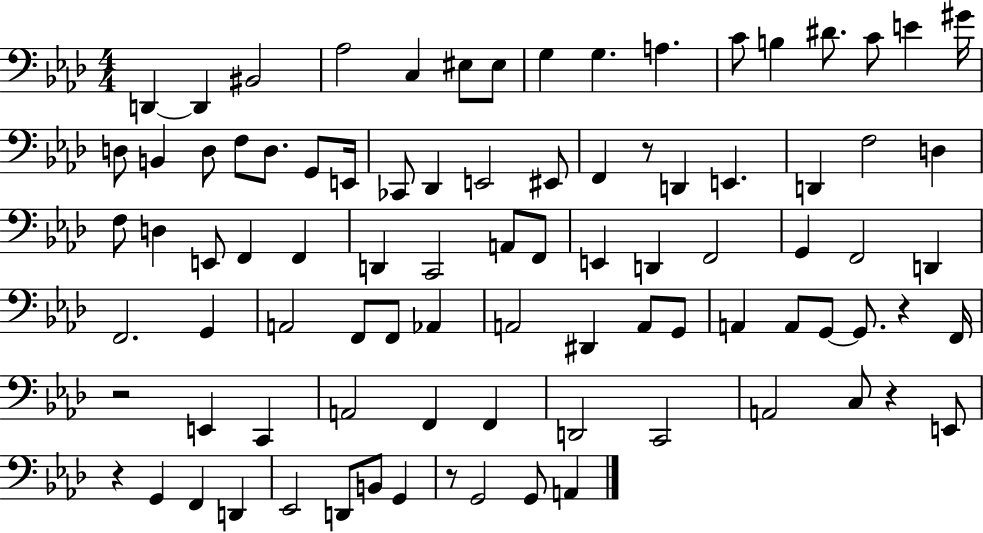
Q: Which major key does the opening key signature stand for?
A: Ab major